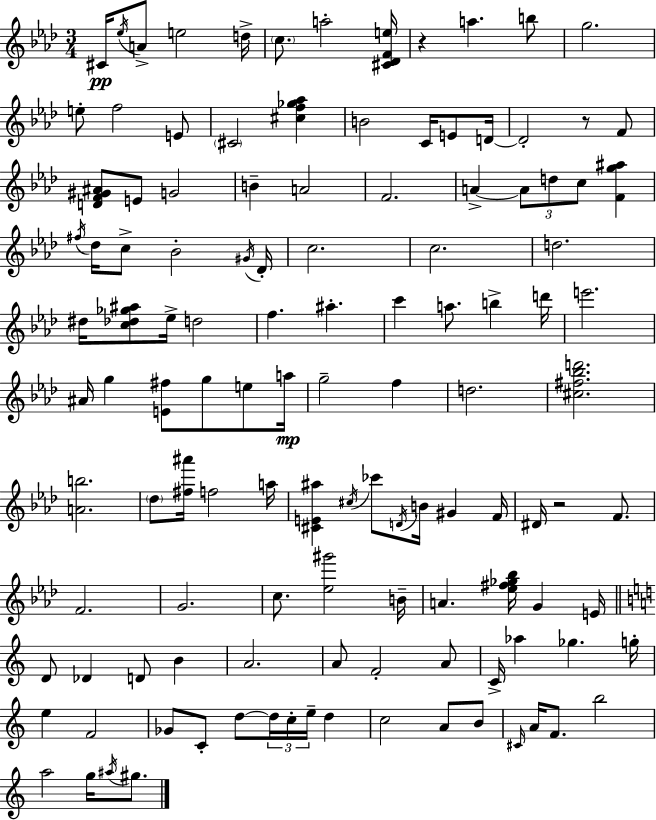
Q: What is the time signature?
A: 3/4